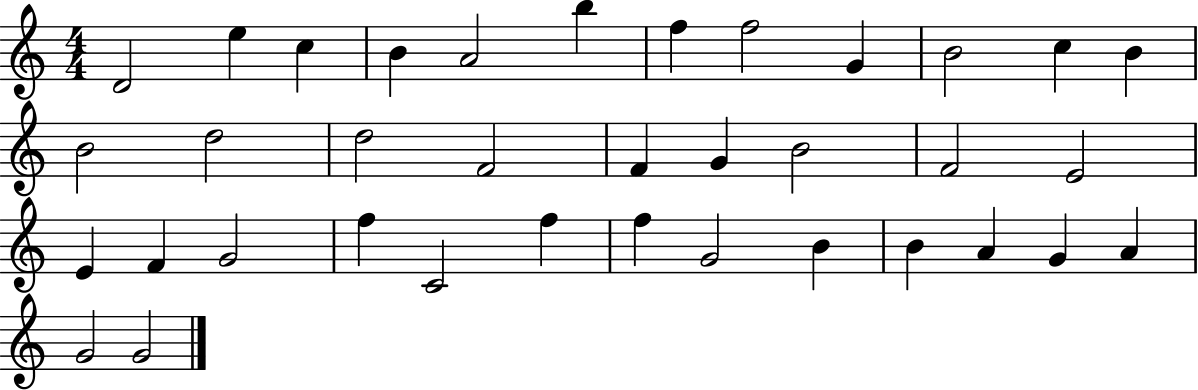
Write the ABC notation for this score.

X:1
T:
M:4/4
L:1/8
K:C
D4 e2 c2 | B2 A4 b2 | f2 f4 G2 | B4 c2 B2 |
B4 d4 | d4 F4 | F2 G2 B4 | F4 E4 |
E2 F2 G4 | f2 C4 f2 | f2 G4 B2 | B2 A2 G2 A2 |
G4 G4 |]